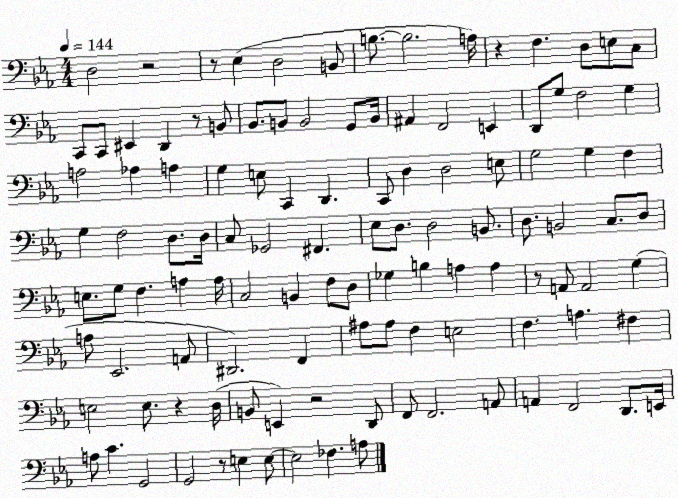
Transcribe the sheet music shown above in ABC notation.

X:1
T:
M:4/4
L:1/8
Q:1/4=144
K:Eb clef=bass
D,4 z4 | z (E,2 D,4 =B,, | =B,3/2- =B,6 =A,/2) | z2 F,3 D, =E, C, |
C,, C,, ^E,,2 D,,2 z =B,, | B,,3/2 =B,, =B,,4 G,, =B,,/2 | ^A,,2 F,,4 =E,,2 | D,, G, F,4 G,2 |
=A,4 _A,2 =A,2 | G,2 =E, C,,2 D,,3 | C,, D,2 D,4 =E, | G,4 G,2 F,2 |
G,2 F,4 D,3/2 D,/2 | C, _G,,4 ^F,,3 | E, D,3/2 D,4 =B,,3/2 | D,3/2 =B,,4 C,3/2 D, |
=E,3/2 G, F,3 =A,2 =A,/2 | C,4 =B,,2 F, D, | _G,2 =B,2 =A,2 =A,2 | z =A,, =A,,4 (G,2 |
=A, E,,6 =A,, | ^D,,6) F,,2 | ^A, ^A, F,2 =E,4 | F,3 =A,3 ^F,2 |
=E,4 =E,3/2 z2 (D,/2 | =B,, =E,,2) z4 D,, | F,, F,,6 =A,, | =A,,2 F,,4 D,,3/2 =E,,/2 |
=A, C3 G,,4 | G,,4 z =E,2 =E,- | =E,4 _F,3 =A, |]